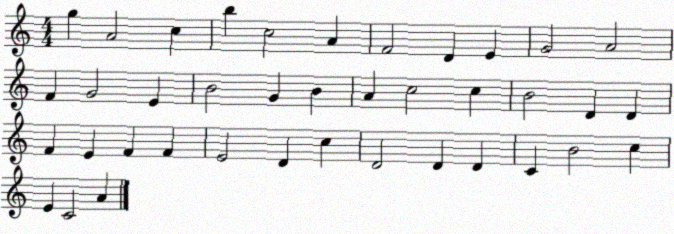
X:1
T:
M:4/4
L:1/8
K:C
g2 A4 c2 | b2 c4 A2 | F4 D2 E2 | G4 A4 |
F2 G4 E2 | B4 G2 B2 | A2 c4 c2 | B4 D2 D2 |
F2 E2 F2 F2 | E4 D2 c2 | D4 D2 D2 | C2 B4 c2 |
E2 C4 A2 |]